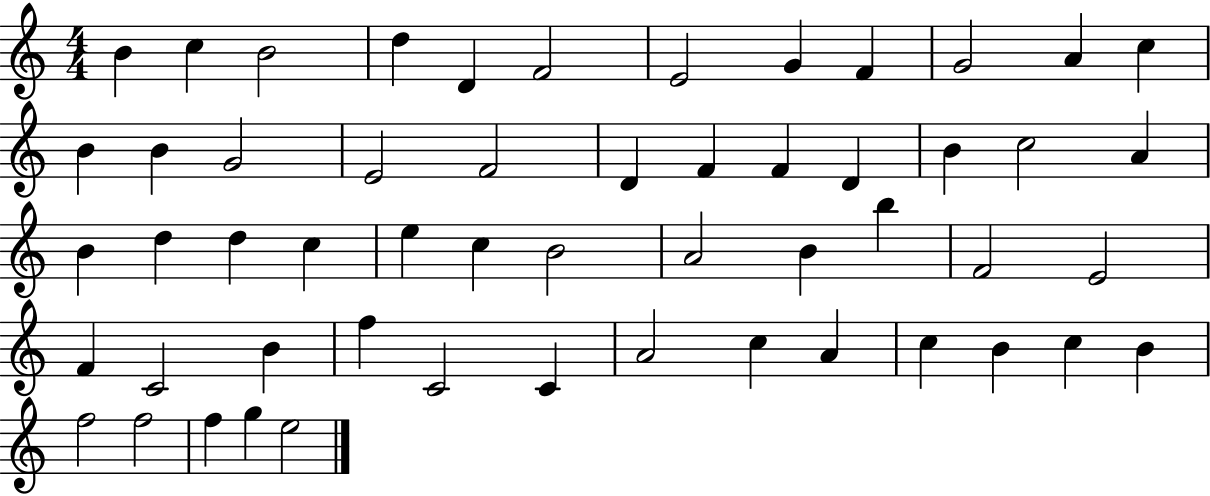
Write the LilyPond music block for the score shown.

{
  \clef treble
  \numericTimeSignature
  \time 4/4
  \key c \major
  b'4 c''4 b'2 | d''4 d'4 f'2 | e'2 g'4 f'4 | g'2 a'4 c''4 | \break b'4 b'4 g'2 | e'2 f'2 | d'4 f'4 f'4 d'4 | b'4 c''2 a'4 | \break b'4 d''4 d''4 c''4 | e''4 c''4 b'2 | a'2 b'4 b''4 | f'2 e'2 | \break f'4 c'2 b'4 | f''4 c'2 c'4 | a'2 c''4 a'4 | c''4 b'4 c''4 b'4 | \break f''2 f''2 | f''4 g''4 e''2 | \bar "|."
}